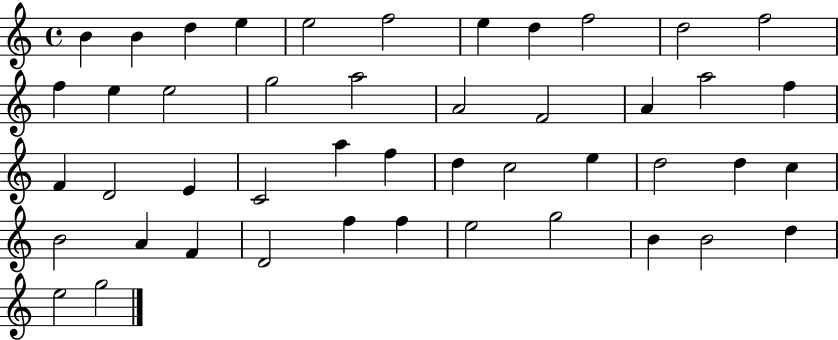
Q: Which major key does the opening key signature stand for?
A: C major